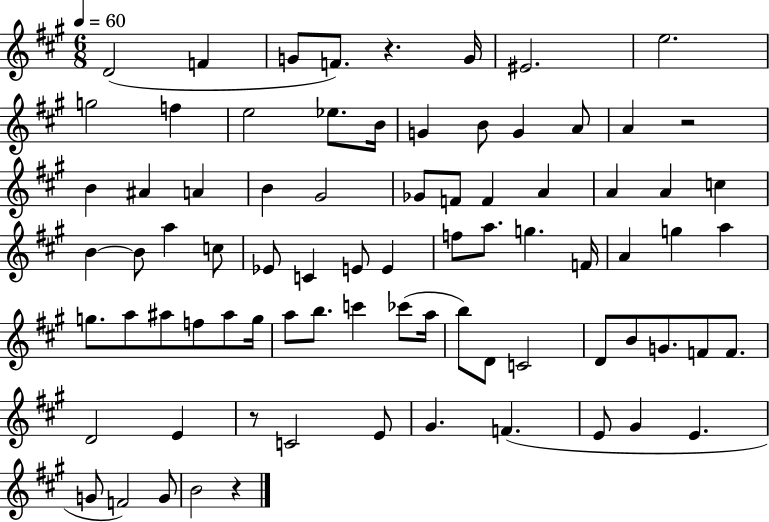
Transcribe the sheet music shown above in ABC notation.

X:1
T:
M:6/8
L:1/8
Q:1/4=60
K:A
(D4 =F2 | =G =F3/2) z3 =G/2 | ^E6 | e6 |
=g4 =f2 | e4 _e3/2 B/2 | =G2 B =G2 A | A2 z4 |
B2 ^A2 =A2 | B2 G4 | _G =F =F2 A2 | A2 A2 =c2 |
B2- B a2 =c | _E =C2 =E =E2 | =f a3/2 =g3 =F/2 | A2 =g2 a2 |
=g3/2 a ^a =f ^a =g/2 | a b3/2 =c'2 (_c' a/2 | b) D =C4 | D B =G3/2 =F =F3/2 |
D4 E2 | z =C4 E | G3 (=F3 | E G2 E3 |
=G =F4) =G | B4 z2 |]